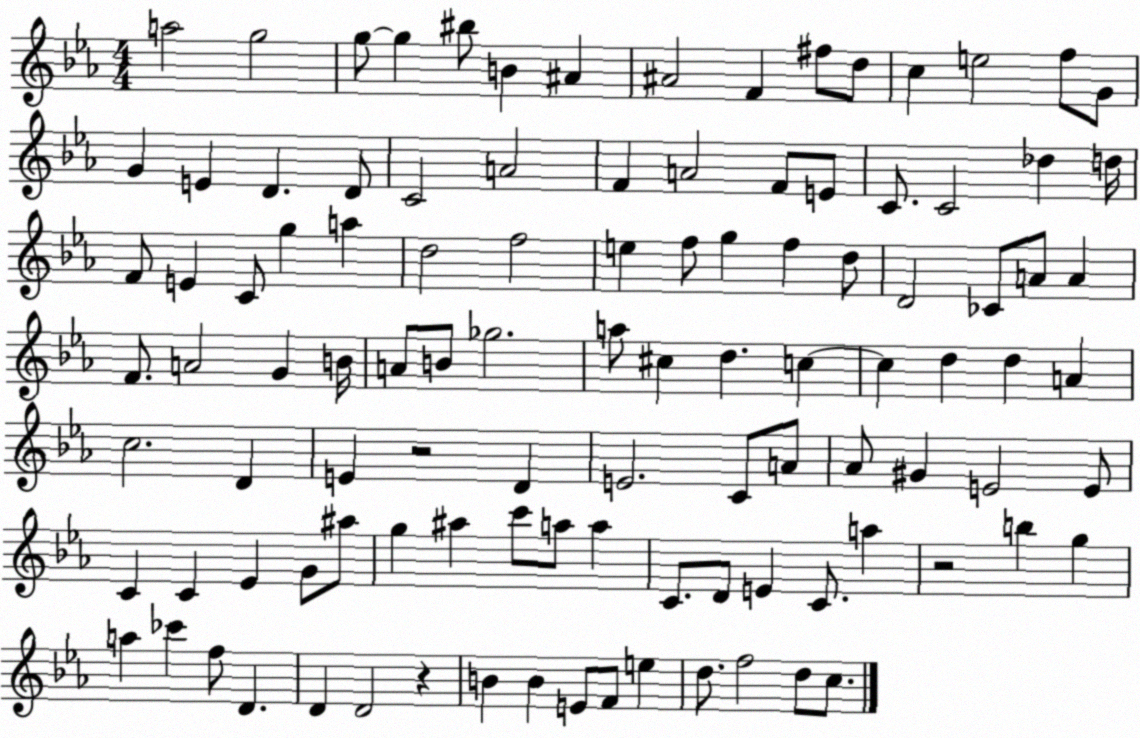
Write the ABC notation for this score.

X:1
T:
M:4/4
L:1/8
K:Eb
=a4 g4 | g- g2 ^b =B2 ^A2 | ^A4 F2 ^f d | c2 =e4 f G |
G2 =E2 D3 D | C4 =A4 | F2 =A4 F =E | C3/2 C4 _d2 =d/2 |
F =E2 C g2 =a2 | d4 f4 | =e2 f g2 f2 d | D4 _C =A =A2 |
F3/2 =A4 G2 =B/2 | =A =B _g6 | =a ^c2 d3 =c2- | c2 d2 d2 =A2 |
c6 D2 | =E2 z4 D2 | =E6 C =A | A ^G2 =E4 =E |
C2 C2 E2 G ^a | g2 ^a2 c' =a =a2 | C3/2 D =E2 C3/2 =a2 | z4 =b2 g2 |
=a2 _c'2 f D3 | D2 D4 z2 | =B2 =B2 =E F =e2 | d3/2 f4 d c3/2 |]